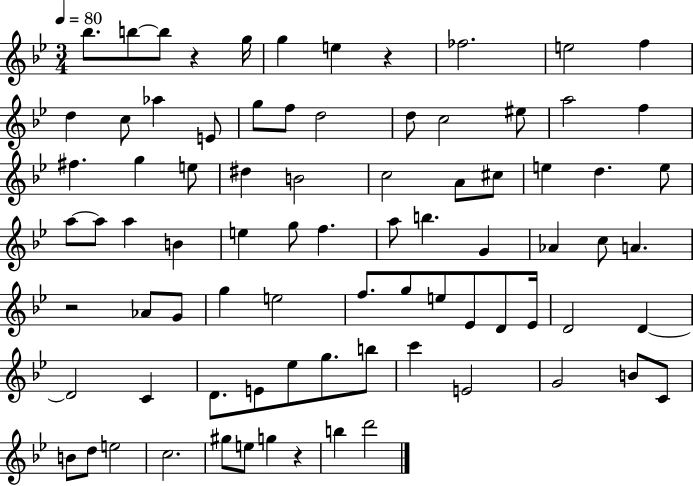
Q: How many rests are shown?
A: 4